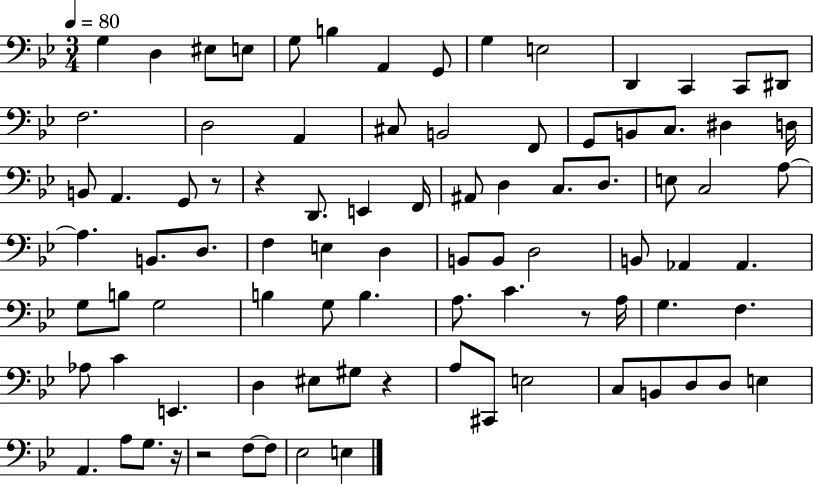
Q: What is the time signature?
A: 3/4